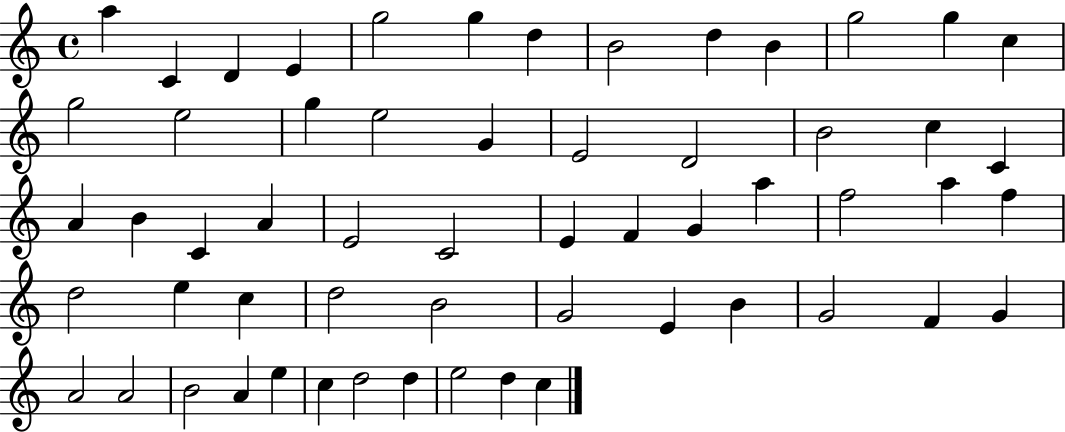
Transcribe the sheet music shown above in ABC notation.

X:1
T:
M:C
L:1/8
K:C
a2 C2 D2 E2 | g4 g2 d2 | B4 d2 B2 | g4 g2 c2 |
g4 e4 | g2 e4 G2 | E4 D4 | B4 c2 C2 |
A2 B2 C2 A2 | E4 C4 | E2 F2 G2 a2 | f4 a2 f2 |
d4 e2 c2 | d4 B4 | G4 E2 B2 | G4 F2 G2 |
A4 A4 | B4 A2 e2 | c2 d4 d2 | e4 d2 c2 |]